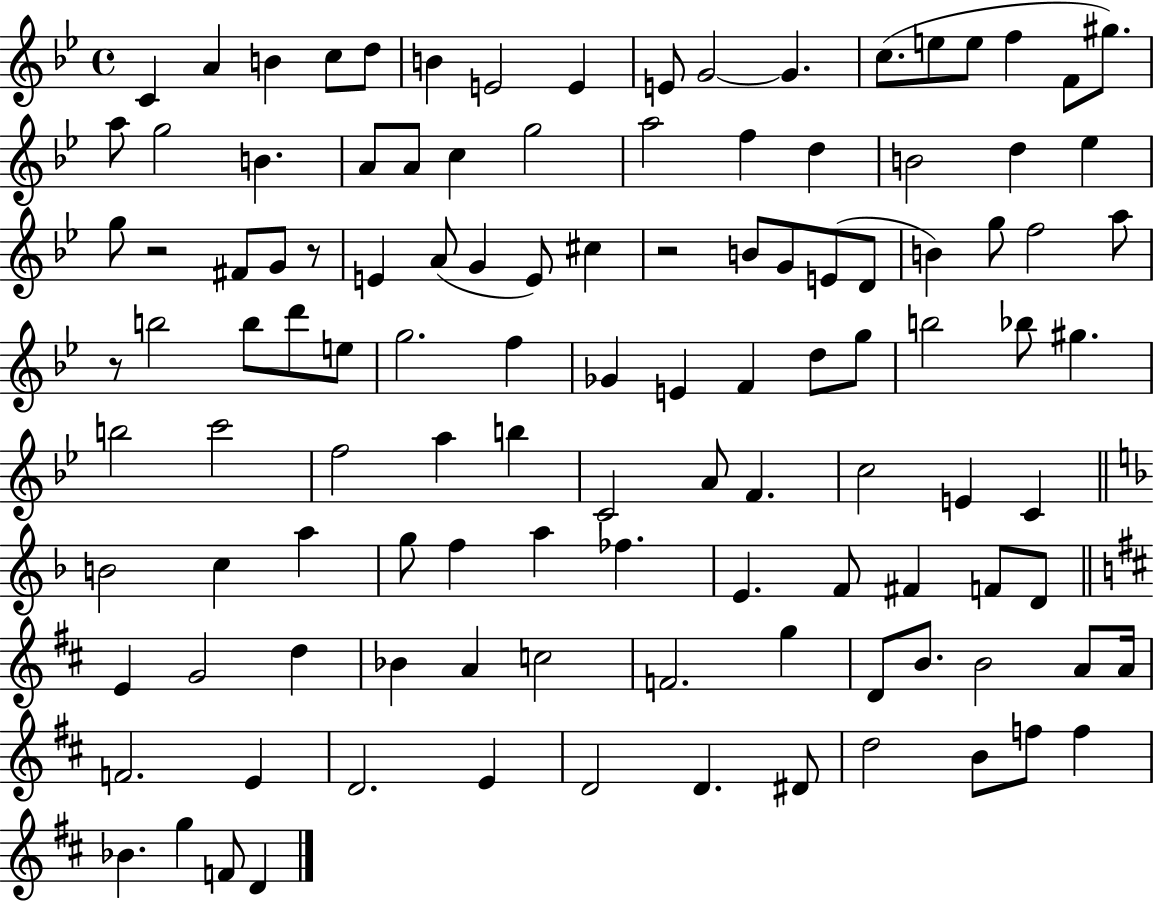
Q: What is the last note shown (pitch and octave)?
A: D4